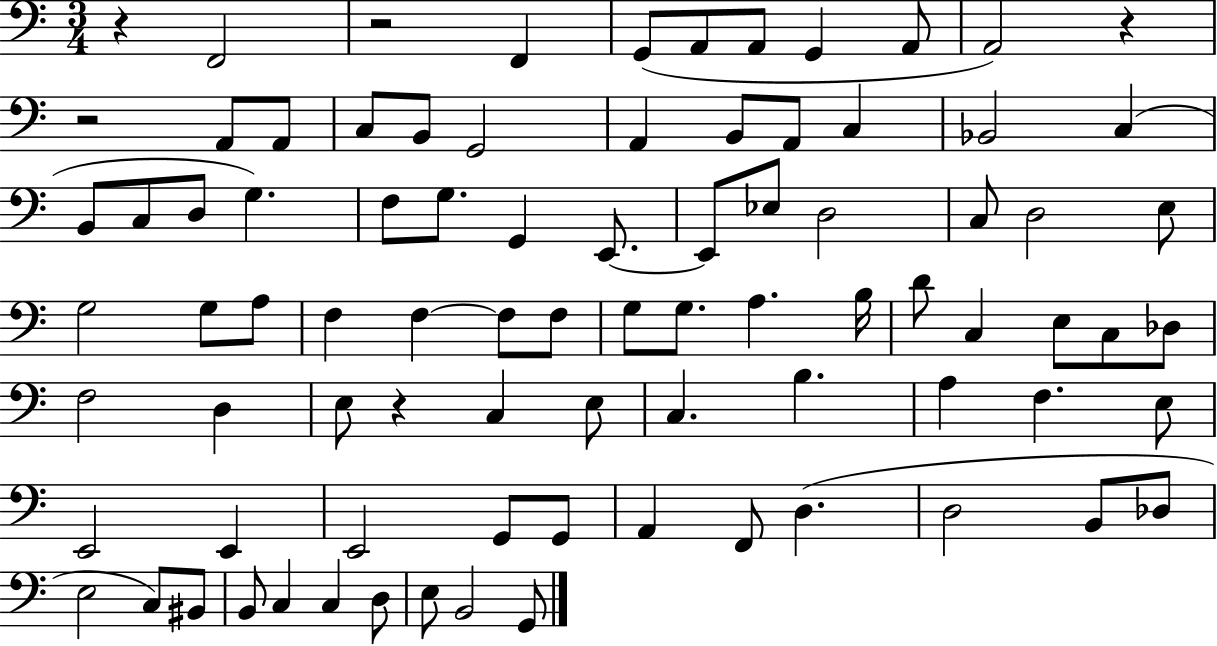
{
  \clef bass
  \numericTimeSignature
  \time 3/4
  \key c \major
  r4 f,2 | r2 f,4 | g,8( a,8 a,8 g,4 a,8 | a,2) r4 | \break r2 a,8 a,8 | c8 b,8 g,2 | a,4 b,8 a,8 c4 | bes,2 c4( | \break b,8 c8 d8 g4.) | f8 g8. g,4 e,8.~ | e,8 ees8 d2 | c8 d2 e8 | \break g2 g8 a8 | f4 f4~ f8 f8 | g8 g8. a4. b16 | d'8 c4 e8 c8 des8 | \break f2 d4 | e8 r4 c4 e8 | c4. b4. | a4 f4. e8 | \break e,2 e,4 | e,2 g,8 g,8 | a,4 f,8 d4.( | d2 b,8 des8 | \break e2 c8) bis,8 | b,8 c4 c4 d8 | e8 b,2 g,8 | \bar "|."
}